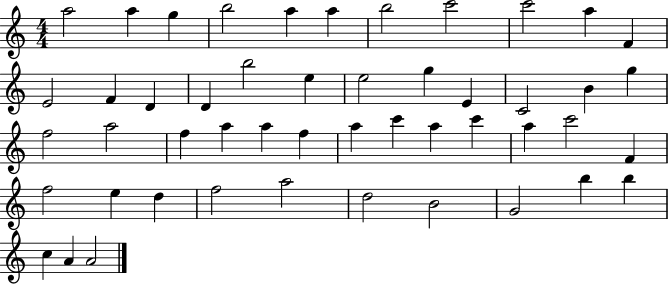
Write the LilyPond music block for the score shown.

{
  \clef treble
  \numericTimeSignature
  \time 4/4
  \key c \major
  a''2 a''4 g''4 | b''2 a''4 a''4 | b''2 c'''2 | c'''2 a''4 f'4 | \break e'2 f'4 d'4 | d'4 b''2 e''4 | e''2 g''4 e'4 | c'2 b'4 g''4 | \break f''2 a''2 | f''4 a''4 a''4 f''4 | a''4 c'''4 a''4 c'''4 | a''4 c'''2 f'4 | \break f''2 e''4 d''4 | f''2 a''2 | d''2 b'2 | g'2 b''4 b''4 | \break c''4 a'4 a'2 | \bar "|."
}